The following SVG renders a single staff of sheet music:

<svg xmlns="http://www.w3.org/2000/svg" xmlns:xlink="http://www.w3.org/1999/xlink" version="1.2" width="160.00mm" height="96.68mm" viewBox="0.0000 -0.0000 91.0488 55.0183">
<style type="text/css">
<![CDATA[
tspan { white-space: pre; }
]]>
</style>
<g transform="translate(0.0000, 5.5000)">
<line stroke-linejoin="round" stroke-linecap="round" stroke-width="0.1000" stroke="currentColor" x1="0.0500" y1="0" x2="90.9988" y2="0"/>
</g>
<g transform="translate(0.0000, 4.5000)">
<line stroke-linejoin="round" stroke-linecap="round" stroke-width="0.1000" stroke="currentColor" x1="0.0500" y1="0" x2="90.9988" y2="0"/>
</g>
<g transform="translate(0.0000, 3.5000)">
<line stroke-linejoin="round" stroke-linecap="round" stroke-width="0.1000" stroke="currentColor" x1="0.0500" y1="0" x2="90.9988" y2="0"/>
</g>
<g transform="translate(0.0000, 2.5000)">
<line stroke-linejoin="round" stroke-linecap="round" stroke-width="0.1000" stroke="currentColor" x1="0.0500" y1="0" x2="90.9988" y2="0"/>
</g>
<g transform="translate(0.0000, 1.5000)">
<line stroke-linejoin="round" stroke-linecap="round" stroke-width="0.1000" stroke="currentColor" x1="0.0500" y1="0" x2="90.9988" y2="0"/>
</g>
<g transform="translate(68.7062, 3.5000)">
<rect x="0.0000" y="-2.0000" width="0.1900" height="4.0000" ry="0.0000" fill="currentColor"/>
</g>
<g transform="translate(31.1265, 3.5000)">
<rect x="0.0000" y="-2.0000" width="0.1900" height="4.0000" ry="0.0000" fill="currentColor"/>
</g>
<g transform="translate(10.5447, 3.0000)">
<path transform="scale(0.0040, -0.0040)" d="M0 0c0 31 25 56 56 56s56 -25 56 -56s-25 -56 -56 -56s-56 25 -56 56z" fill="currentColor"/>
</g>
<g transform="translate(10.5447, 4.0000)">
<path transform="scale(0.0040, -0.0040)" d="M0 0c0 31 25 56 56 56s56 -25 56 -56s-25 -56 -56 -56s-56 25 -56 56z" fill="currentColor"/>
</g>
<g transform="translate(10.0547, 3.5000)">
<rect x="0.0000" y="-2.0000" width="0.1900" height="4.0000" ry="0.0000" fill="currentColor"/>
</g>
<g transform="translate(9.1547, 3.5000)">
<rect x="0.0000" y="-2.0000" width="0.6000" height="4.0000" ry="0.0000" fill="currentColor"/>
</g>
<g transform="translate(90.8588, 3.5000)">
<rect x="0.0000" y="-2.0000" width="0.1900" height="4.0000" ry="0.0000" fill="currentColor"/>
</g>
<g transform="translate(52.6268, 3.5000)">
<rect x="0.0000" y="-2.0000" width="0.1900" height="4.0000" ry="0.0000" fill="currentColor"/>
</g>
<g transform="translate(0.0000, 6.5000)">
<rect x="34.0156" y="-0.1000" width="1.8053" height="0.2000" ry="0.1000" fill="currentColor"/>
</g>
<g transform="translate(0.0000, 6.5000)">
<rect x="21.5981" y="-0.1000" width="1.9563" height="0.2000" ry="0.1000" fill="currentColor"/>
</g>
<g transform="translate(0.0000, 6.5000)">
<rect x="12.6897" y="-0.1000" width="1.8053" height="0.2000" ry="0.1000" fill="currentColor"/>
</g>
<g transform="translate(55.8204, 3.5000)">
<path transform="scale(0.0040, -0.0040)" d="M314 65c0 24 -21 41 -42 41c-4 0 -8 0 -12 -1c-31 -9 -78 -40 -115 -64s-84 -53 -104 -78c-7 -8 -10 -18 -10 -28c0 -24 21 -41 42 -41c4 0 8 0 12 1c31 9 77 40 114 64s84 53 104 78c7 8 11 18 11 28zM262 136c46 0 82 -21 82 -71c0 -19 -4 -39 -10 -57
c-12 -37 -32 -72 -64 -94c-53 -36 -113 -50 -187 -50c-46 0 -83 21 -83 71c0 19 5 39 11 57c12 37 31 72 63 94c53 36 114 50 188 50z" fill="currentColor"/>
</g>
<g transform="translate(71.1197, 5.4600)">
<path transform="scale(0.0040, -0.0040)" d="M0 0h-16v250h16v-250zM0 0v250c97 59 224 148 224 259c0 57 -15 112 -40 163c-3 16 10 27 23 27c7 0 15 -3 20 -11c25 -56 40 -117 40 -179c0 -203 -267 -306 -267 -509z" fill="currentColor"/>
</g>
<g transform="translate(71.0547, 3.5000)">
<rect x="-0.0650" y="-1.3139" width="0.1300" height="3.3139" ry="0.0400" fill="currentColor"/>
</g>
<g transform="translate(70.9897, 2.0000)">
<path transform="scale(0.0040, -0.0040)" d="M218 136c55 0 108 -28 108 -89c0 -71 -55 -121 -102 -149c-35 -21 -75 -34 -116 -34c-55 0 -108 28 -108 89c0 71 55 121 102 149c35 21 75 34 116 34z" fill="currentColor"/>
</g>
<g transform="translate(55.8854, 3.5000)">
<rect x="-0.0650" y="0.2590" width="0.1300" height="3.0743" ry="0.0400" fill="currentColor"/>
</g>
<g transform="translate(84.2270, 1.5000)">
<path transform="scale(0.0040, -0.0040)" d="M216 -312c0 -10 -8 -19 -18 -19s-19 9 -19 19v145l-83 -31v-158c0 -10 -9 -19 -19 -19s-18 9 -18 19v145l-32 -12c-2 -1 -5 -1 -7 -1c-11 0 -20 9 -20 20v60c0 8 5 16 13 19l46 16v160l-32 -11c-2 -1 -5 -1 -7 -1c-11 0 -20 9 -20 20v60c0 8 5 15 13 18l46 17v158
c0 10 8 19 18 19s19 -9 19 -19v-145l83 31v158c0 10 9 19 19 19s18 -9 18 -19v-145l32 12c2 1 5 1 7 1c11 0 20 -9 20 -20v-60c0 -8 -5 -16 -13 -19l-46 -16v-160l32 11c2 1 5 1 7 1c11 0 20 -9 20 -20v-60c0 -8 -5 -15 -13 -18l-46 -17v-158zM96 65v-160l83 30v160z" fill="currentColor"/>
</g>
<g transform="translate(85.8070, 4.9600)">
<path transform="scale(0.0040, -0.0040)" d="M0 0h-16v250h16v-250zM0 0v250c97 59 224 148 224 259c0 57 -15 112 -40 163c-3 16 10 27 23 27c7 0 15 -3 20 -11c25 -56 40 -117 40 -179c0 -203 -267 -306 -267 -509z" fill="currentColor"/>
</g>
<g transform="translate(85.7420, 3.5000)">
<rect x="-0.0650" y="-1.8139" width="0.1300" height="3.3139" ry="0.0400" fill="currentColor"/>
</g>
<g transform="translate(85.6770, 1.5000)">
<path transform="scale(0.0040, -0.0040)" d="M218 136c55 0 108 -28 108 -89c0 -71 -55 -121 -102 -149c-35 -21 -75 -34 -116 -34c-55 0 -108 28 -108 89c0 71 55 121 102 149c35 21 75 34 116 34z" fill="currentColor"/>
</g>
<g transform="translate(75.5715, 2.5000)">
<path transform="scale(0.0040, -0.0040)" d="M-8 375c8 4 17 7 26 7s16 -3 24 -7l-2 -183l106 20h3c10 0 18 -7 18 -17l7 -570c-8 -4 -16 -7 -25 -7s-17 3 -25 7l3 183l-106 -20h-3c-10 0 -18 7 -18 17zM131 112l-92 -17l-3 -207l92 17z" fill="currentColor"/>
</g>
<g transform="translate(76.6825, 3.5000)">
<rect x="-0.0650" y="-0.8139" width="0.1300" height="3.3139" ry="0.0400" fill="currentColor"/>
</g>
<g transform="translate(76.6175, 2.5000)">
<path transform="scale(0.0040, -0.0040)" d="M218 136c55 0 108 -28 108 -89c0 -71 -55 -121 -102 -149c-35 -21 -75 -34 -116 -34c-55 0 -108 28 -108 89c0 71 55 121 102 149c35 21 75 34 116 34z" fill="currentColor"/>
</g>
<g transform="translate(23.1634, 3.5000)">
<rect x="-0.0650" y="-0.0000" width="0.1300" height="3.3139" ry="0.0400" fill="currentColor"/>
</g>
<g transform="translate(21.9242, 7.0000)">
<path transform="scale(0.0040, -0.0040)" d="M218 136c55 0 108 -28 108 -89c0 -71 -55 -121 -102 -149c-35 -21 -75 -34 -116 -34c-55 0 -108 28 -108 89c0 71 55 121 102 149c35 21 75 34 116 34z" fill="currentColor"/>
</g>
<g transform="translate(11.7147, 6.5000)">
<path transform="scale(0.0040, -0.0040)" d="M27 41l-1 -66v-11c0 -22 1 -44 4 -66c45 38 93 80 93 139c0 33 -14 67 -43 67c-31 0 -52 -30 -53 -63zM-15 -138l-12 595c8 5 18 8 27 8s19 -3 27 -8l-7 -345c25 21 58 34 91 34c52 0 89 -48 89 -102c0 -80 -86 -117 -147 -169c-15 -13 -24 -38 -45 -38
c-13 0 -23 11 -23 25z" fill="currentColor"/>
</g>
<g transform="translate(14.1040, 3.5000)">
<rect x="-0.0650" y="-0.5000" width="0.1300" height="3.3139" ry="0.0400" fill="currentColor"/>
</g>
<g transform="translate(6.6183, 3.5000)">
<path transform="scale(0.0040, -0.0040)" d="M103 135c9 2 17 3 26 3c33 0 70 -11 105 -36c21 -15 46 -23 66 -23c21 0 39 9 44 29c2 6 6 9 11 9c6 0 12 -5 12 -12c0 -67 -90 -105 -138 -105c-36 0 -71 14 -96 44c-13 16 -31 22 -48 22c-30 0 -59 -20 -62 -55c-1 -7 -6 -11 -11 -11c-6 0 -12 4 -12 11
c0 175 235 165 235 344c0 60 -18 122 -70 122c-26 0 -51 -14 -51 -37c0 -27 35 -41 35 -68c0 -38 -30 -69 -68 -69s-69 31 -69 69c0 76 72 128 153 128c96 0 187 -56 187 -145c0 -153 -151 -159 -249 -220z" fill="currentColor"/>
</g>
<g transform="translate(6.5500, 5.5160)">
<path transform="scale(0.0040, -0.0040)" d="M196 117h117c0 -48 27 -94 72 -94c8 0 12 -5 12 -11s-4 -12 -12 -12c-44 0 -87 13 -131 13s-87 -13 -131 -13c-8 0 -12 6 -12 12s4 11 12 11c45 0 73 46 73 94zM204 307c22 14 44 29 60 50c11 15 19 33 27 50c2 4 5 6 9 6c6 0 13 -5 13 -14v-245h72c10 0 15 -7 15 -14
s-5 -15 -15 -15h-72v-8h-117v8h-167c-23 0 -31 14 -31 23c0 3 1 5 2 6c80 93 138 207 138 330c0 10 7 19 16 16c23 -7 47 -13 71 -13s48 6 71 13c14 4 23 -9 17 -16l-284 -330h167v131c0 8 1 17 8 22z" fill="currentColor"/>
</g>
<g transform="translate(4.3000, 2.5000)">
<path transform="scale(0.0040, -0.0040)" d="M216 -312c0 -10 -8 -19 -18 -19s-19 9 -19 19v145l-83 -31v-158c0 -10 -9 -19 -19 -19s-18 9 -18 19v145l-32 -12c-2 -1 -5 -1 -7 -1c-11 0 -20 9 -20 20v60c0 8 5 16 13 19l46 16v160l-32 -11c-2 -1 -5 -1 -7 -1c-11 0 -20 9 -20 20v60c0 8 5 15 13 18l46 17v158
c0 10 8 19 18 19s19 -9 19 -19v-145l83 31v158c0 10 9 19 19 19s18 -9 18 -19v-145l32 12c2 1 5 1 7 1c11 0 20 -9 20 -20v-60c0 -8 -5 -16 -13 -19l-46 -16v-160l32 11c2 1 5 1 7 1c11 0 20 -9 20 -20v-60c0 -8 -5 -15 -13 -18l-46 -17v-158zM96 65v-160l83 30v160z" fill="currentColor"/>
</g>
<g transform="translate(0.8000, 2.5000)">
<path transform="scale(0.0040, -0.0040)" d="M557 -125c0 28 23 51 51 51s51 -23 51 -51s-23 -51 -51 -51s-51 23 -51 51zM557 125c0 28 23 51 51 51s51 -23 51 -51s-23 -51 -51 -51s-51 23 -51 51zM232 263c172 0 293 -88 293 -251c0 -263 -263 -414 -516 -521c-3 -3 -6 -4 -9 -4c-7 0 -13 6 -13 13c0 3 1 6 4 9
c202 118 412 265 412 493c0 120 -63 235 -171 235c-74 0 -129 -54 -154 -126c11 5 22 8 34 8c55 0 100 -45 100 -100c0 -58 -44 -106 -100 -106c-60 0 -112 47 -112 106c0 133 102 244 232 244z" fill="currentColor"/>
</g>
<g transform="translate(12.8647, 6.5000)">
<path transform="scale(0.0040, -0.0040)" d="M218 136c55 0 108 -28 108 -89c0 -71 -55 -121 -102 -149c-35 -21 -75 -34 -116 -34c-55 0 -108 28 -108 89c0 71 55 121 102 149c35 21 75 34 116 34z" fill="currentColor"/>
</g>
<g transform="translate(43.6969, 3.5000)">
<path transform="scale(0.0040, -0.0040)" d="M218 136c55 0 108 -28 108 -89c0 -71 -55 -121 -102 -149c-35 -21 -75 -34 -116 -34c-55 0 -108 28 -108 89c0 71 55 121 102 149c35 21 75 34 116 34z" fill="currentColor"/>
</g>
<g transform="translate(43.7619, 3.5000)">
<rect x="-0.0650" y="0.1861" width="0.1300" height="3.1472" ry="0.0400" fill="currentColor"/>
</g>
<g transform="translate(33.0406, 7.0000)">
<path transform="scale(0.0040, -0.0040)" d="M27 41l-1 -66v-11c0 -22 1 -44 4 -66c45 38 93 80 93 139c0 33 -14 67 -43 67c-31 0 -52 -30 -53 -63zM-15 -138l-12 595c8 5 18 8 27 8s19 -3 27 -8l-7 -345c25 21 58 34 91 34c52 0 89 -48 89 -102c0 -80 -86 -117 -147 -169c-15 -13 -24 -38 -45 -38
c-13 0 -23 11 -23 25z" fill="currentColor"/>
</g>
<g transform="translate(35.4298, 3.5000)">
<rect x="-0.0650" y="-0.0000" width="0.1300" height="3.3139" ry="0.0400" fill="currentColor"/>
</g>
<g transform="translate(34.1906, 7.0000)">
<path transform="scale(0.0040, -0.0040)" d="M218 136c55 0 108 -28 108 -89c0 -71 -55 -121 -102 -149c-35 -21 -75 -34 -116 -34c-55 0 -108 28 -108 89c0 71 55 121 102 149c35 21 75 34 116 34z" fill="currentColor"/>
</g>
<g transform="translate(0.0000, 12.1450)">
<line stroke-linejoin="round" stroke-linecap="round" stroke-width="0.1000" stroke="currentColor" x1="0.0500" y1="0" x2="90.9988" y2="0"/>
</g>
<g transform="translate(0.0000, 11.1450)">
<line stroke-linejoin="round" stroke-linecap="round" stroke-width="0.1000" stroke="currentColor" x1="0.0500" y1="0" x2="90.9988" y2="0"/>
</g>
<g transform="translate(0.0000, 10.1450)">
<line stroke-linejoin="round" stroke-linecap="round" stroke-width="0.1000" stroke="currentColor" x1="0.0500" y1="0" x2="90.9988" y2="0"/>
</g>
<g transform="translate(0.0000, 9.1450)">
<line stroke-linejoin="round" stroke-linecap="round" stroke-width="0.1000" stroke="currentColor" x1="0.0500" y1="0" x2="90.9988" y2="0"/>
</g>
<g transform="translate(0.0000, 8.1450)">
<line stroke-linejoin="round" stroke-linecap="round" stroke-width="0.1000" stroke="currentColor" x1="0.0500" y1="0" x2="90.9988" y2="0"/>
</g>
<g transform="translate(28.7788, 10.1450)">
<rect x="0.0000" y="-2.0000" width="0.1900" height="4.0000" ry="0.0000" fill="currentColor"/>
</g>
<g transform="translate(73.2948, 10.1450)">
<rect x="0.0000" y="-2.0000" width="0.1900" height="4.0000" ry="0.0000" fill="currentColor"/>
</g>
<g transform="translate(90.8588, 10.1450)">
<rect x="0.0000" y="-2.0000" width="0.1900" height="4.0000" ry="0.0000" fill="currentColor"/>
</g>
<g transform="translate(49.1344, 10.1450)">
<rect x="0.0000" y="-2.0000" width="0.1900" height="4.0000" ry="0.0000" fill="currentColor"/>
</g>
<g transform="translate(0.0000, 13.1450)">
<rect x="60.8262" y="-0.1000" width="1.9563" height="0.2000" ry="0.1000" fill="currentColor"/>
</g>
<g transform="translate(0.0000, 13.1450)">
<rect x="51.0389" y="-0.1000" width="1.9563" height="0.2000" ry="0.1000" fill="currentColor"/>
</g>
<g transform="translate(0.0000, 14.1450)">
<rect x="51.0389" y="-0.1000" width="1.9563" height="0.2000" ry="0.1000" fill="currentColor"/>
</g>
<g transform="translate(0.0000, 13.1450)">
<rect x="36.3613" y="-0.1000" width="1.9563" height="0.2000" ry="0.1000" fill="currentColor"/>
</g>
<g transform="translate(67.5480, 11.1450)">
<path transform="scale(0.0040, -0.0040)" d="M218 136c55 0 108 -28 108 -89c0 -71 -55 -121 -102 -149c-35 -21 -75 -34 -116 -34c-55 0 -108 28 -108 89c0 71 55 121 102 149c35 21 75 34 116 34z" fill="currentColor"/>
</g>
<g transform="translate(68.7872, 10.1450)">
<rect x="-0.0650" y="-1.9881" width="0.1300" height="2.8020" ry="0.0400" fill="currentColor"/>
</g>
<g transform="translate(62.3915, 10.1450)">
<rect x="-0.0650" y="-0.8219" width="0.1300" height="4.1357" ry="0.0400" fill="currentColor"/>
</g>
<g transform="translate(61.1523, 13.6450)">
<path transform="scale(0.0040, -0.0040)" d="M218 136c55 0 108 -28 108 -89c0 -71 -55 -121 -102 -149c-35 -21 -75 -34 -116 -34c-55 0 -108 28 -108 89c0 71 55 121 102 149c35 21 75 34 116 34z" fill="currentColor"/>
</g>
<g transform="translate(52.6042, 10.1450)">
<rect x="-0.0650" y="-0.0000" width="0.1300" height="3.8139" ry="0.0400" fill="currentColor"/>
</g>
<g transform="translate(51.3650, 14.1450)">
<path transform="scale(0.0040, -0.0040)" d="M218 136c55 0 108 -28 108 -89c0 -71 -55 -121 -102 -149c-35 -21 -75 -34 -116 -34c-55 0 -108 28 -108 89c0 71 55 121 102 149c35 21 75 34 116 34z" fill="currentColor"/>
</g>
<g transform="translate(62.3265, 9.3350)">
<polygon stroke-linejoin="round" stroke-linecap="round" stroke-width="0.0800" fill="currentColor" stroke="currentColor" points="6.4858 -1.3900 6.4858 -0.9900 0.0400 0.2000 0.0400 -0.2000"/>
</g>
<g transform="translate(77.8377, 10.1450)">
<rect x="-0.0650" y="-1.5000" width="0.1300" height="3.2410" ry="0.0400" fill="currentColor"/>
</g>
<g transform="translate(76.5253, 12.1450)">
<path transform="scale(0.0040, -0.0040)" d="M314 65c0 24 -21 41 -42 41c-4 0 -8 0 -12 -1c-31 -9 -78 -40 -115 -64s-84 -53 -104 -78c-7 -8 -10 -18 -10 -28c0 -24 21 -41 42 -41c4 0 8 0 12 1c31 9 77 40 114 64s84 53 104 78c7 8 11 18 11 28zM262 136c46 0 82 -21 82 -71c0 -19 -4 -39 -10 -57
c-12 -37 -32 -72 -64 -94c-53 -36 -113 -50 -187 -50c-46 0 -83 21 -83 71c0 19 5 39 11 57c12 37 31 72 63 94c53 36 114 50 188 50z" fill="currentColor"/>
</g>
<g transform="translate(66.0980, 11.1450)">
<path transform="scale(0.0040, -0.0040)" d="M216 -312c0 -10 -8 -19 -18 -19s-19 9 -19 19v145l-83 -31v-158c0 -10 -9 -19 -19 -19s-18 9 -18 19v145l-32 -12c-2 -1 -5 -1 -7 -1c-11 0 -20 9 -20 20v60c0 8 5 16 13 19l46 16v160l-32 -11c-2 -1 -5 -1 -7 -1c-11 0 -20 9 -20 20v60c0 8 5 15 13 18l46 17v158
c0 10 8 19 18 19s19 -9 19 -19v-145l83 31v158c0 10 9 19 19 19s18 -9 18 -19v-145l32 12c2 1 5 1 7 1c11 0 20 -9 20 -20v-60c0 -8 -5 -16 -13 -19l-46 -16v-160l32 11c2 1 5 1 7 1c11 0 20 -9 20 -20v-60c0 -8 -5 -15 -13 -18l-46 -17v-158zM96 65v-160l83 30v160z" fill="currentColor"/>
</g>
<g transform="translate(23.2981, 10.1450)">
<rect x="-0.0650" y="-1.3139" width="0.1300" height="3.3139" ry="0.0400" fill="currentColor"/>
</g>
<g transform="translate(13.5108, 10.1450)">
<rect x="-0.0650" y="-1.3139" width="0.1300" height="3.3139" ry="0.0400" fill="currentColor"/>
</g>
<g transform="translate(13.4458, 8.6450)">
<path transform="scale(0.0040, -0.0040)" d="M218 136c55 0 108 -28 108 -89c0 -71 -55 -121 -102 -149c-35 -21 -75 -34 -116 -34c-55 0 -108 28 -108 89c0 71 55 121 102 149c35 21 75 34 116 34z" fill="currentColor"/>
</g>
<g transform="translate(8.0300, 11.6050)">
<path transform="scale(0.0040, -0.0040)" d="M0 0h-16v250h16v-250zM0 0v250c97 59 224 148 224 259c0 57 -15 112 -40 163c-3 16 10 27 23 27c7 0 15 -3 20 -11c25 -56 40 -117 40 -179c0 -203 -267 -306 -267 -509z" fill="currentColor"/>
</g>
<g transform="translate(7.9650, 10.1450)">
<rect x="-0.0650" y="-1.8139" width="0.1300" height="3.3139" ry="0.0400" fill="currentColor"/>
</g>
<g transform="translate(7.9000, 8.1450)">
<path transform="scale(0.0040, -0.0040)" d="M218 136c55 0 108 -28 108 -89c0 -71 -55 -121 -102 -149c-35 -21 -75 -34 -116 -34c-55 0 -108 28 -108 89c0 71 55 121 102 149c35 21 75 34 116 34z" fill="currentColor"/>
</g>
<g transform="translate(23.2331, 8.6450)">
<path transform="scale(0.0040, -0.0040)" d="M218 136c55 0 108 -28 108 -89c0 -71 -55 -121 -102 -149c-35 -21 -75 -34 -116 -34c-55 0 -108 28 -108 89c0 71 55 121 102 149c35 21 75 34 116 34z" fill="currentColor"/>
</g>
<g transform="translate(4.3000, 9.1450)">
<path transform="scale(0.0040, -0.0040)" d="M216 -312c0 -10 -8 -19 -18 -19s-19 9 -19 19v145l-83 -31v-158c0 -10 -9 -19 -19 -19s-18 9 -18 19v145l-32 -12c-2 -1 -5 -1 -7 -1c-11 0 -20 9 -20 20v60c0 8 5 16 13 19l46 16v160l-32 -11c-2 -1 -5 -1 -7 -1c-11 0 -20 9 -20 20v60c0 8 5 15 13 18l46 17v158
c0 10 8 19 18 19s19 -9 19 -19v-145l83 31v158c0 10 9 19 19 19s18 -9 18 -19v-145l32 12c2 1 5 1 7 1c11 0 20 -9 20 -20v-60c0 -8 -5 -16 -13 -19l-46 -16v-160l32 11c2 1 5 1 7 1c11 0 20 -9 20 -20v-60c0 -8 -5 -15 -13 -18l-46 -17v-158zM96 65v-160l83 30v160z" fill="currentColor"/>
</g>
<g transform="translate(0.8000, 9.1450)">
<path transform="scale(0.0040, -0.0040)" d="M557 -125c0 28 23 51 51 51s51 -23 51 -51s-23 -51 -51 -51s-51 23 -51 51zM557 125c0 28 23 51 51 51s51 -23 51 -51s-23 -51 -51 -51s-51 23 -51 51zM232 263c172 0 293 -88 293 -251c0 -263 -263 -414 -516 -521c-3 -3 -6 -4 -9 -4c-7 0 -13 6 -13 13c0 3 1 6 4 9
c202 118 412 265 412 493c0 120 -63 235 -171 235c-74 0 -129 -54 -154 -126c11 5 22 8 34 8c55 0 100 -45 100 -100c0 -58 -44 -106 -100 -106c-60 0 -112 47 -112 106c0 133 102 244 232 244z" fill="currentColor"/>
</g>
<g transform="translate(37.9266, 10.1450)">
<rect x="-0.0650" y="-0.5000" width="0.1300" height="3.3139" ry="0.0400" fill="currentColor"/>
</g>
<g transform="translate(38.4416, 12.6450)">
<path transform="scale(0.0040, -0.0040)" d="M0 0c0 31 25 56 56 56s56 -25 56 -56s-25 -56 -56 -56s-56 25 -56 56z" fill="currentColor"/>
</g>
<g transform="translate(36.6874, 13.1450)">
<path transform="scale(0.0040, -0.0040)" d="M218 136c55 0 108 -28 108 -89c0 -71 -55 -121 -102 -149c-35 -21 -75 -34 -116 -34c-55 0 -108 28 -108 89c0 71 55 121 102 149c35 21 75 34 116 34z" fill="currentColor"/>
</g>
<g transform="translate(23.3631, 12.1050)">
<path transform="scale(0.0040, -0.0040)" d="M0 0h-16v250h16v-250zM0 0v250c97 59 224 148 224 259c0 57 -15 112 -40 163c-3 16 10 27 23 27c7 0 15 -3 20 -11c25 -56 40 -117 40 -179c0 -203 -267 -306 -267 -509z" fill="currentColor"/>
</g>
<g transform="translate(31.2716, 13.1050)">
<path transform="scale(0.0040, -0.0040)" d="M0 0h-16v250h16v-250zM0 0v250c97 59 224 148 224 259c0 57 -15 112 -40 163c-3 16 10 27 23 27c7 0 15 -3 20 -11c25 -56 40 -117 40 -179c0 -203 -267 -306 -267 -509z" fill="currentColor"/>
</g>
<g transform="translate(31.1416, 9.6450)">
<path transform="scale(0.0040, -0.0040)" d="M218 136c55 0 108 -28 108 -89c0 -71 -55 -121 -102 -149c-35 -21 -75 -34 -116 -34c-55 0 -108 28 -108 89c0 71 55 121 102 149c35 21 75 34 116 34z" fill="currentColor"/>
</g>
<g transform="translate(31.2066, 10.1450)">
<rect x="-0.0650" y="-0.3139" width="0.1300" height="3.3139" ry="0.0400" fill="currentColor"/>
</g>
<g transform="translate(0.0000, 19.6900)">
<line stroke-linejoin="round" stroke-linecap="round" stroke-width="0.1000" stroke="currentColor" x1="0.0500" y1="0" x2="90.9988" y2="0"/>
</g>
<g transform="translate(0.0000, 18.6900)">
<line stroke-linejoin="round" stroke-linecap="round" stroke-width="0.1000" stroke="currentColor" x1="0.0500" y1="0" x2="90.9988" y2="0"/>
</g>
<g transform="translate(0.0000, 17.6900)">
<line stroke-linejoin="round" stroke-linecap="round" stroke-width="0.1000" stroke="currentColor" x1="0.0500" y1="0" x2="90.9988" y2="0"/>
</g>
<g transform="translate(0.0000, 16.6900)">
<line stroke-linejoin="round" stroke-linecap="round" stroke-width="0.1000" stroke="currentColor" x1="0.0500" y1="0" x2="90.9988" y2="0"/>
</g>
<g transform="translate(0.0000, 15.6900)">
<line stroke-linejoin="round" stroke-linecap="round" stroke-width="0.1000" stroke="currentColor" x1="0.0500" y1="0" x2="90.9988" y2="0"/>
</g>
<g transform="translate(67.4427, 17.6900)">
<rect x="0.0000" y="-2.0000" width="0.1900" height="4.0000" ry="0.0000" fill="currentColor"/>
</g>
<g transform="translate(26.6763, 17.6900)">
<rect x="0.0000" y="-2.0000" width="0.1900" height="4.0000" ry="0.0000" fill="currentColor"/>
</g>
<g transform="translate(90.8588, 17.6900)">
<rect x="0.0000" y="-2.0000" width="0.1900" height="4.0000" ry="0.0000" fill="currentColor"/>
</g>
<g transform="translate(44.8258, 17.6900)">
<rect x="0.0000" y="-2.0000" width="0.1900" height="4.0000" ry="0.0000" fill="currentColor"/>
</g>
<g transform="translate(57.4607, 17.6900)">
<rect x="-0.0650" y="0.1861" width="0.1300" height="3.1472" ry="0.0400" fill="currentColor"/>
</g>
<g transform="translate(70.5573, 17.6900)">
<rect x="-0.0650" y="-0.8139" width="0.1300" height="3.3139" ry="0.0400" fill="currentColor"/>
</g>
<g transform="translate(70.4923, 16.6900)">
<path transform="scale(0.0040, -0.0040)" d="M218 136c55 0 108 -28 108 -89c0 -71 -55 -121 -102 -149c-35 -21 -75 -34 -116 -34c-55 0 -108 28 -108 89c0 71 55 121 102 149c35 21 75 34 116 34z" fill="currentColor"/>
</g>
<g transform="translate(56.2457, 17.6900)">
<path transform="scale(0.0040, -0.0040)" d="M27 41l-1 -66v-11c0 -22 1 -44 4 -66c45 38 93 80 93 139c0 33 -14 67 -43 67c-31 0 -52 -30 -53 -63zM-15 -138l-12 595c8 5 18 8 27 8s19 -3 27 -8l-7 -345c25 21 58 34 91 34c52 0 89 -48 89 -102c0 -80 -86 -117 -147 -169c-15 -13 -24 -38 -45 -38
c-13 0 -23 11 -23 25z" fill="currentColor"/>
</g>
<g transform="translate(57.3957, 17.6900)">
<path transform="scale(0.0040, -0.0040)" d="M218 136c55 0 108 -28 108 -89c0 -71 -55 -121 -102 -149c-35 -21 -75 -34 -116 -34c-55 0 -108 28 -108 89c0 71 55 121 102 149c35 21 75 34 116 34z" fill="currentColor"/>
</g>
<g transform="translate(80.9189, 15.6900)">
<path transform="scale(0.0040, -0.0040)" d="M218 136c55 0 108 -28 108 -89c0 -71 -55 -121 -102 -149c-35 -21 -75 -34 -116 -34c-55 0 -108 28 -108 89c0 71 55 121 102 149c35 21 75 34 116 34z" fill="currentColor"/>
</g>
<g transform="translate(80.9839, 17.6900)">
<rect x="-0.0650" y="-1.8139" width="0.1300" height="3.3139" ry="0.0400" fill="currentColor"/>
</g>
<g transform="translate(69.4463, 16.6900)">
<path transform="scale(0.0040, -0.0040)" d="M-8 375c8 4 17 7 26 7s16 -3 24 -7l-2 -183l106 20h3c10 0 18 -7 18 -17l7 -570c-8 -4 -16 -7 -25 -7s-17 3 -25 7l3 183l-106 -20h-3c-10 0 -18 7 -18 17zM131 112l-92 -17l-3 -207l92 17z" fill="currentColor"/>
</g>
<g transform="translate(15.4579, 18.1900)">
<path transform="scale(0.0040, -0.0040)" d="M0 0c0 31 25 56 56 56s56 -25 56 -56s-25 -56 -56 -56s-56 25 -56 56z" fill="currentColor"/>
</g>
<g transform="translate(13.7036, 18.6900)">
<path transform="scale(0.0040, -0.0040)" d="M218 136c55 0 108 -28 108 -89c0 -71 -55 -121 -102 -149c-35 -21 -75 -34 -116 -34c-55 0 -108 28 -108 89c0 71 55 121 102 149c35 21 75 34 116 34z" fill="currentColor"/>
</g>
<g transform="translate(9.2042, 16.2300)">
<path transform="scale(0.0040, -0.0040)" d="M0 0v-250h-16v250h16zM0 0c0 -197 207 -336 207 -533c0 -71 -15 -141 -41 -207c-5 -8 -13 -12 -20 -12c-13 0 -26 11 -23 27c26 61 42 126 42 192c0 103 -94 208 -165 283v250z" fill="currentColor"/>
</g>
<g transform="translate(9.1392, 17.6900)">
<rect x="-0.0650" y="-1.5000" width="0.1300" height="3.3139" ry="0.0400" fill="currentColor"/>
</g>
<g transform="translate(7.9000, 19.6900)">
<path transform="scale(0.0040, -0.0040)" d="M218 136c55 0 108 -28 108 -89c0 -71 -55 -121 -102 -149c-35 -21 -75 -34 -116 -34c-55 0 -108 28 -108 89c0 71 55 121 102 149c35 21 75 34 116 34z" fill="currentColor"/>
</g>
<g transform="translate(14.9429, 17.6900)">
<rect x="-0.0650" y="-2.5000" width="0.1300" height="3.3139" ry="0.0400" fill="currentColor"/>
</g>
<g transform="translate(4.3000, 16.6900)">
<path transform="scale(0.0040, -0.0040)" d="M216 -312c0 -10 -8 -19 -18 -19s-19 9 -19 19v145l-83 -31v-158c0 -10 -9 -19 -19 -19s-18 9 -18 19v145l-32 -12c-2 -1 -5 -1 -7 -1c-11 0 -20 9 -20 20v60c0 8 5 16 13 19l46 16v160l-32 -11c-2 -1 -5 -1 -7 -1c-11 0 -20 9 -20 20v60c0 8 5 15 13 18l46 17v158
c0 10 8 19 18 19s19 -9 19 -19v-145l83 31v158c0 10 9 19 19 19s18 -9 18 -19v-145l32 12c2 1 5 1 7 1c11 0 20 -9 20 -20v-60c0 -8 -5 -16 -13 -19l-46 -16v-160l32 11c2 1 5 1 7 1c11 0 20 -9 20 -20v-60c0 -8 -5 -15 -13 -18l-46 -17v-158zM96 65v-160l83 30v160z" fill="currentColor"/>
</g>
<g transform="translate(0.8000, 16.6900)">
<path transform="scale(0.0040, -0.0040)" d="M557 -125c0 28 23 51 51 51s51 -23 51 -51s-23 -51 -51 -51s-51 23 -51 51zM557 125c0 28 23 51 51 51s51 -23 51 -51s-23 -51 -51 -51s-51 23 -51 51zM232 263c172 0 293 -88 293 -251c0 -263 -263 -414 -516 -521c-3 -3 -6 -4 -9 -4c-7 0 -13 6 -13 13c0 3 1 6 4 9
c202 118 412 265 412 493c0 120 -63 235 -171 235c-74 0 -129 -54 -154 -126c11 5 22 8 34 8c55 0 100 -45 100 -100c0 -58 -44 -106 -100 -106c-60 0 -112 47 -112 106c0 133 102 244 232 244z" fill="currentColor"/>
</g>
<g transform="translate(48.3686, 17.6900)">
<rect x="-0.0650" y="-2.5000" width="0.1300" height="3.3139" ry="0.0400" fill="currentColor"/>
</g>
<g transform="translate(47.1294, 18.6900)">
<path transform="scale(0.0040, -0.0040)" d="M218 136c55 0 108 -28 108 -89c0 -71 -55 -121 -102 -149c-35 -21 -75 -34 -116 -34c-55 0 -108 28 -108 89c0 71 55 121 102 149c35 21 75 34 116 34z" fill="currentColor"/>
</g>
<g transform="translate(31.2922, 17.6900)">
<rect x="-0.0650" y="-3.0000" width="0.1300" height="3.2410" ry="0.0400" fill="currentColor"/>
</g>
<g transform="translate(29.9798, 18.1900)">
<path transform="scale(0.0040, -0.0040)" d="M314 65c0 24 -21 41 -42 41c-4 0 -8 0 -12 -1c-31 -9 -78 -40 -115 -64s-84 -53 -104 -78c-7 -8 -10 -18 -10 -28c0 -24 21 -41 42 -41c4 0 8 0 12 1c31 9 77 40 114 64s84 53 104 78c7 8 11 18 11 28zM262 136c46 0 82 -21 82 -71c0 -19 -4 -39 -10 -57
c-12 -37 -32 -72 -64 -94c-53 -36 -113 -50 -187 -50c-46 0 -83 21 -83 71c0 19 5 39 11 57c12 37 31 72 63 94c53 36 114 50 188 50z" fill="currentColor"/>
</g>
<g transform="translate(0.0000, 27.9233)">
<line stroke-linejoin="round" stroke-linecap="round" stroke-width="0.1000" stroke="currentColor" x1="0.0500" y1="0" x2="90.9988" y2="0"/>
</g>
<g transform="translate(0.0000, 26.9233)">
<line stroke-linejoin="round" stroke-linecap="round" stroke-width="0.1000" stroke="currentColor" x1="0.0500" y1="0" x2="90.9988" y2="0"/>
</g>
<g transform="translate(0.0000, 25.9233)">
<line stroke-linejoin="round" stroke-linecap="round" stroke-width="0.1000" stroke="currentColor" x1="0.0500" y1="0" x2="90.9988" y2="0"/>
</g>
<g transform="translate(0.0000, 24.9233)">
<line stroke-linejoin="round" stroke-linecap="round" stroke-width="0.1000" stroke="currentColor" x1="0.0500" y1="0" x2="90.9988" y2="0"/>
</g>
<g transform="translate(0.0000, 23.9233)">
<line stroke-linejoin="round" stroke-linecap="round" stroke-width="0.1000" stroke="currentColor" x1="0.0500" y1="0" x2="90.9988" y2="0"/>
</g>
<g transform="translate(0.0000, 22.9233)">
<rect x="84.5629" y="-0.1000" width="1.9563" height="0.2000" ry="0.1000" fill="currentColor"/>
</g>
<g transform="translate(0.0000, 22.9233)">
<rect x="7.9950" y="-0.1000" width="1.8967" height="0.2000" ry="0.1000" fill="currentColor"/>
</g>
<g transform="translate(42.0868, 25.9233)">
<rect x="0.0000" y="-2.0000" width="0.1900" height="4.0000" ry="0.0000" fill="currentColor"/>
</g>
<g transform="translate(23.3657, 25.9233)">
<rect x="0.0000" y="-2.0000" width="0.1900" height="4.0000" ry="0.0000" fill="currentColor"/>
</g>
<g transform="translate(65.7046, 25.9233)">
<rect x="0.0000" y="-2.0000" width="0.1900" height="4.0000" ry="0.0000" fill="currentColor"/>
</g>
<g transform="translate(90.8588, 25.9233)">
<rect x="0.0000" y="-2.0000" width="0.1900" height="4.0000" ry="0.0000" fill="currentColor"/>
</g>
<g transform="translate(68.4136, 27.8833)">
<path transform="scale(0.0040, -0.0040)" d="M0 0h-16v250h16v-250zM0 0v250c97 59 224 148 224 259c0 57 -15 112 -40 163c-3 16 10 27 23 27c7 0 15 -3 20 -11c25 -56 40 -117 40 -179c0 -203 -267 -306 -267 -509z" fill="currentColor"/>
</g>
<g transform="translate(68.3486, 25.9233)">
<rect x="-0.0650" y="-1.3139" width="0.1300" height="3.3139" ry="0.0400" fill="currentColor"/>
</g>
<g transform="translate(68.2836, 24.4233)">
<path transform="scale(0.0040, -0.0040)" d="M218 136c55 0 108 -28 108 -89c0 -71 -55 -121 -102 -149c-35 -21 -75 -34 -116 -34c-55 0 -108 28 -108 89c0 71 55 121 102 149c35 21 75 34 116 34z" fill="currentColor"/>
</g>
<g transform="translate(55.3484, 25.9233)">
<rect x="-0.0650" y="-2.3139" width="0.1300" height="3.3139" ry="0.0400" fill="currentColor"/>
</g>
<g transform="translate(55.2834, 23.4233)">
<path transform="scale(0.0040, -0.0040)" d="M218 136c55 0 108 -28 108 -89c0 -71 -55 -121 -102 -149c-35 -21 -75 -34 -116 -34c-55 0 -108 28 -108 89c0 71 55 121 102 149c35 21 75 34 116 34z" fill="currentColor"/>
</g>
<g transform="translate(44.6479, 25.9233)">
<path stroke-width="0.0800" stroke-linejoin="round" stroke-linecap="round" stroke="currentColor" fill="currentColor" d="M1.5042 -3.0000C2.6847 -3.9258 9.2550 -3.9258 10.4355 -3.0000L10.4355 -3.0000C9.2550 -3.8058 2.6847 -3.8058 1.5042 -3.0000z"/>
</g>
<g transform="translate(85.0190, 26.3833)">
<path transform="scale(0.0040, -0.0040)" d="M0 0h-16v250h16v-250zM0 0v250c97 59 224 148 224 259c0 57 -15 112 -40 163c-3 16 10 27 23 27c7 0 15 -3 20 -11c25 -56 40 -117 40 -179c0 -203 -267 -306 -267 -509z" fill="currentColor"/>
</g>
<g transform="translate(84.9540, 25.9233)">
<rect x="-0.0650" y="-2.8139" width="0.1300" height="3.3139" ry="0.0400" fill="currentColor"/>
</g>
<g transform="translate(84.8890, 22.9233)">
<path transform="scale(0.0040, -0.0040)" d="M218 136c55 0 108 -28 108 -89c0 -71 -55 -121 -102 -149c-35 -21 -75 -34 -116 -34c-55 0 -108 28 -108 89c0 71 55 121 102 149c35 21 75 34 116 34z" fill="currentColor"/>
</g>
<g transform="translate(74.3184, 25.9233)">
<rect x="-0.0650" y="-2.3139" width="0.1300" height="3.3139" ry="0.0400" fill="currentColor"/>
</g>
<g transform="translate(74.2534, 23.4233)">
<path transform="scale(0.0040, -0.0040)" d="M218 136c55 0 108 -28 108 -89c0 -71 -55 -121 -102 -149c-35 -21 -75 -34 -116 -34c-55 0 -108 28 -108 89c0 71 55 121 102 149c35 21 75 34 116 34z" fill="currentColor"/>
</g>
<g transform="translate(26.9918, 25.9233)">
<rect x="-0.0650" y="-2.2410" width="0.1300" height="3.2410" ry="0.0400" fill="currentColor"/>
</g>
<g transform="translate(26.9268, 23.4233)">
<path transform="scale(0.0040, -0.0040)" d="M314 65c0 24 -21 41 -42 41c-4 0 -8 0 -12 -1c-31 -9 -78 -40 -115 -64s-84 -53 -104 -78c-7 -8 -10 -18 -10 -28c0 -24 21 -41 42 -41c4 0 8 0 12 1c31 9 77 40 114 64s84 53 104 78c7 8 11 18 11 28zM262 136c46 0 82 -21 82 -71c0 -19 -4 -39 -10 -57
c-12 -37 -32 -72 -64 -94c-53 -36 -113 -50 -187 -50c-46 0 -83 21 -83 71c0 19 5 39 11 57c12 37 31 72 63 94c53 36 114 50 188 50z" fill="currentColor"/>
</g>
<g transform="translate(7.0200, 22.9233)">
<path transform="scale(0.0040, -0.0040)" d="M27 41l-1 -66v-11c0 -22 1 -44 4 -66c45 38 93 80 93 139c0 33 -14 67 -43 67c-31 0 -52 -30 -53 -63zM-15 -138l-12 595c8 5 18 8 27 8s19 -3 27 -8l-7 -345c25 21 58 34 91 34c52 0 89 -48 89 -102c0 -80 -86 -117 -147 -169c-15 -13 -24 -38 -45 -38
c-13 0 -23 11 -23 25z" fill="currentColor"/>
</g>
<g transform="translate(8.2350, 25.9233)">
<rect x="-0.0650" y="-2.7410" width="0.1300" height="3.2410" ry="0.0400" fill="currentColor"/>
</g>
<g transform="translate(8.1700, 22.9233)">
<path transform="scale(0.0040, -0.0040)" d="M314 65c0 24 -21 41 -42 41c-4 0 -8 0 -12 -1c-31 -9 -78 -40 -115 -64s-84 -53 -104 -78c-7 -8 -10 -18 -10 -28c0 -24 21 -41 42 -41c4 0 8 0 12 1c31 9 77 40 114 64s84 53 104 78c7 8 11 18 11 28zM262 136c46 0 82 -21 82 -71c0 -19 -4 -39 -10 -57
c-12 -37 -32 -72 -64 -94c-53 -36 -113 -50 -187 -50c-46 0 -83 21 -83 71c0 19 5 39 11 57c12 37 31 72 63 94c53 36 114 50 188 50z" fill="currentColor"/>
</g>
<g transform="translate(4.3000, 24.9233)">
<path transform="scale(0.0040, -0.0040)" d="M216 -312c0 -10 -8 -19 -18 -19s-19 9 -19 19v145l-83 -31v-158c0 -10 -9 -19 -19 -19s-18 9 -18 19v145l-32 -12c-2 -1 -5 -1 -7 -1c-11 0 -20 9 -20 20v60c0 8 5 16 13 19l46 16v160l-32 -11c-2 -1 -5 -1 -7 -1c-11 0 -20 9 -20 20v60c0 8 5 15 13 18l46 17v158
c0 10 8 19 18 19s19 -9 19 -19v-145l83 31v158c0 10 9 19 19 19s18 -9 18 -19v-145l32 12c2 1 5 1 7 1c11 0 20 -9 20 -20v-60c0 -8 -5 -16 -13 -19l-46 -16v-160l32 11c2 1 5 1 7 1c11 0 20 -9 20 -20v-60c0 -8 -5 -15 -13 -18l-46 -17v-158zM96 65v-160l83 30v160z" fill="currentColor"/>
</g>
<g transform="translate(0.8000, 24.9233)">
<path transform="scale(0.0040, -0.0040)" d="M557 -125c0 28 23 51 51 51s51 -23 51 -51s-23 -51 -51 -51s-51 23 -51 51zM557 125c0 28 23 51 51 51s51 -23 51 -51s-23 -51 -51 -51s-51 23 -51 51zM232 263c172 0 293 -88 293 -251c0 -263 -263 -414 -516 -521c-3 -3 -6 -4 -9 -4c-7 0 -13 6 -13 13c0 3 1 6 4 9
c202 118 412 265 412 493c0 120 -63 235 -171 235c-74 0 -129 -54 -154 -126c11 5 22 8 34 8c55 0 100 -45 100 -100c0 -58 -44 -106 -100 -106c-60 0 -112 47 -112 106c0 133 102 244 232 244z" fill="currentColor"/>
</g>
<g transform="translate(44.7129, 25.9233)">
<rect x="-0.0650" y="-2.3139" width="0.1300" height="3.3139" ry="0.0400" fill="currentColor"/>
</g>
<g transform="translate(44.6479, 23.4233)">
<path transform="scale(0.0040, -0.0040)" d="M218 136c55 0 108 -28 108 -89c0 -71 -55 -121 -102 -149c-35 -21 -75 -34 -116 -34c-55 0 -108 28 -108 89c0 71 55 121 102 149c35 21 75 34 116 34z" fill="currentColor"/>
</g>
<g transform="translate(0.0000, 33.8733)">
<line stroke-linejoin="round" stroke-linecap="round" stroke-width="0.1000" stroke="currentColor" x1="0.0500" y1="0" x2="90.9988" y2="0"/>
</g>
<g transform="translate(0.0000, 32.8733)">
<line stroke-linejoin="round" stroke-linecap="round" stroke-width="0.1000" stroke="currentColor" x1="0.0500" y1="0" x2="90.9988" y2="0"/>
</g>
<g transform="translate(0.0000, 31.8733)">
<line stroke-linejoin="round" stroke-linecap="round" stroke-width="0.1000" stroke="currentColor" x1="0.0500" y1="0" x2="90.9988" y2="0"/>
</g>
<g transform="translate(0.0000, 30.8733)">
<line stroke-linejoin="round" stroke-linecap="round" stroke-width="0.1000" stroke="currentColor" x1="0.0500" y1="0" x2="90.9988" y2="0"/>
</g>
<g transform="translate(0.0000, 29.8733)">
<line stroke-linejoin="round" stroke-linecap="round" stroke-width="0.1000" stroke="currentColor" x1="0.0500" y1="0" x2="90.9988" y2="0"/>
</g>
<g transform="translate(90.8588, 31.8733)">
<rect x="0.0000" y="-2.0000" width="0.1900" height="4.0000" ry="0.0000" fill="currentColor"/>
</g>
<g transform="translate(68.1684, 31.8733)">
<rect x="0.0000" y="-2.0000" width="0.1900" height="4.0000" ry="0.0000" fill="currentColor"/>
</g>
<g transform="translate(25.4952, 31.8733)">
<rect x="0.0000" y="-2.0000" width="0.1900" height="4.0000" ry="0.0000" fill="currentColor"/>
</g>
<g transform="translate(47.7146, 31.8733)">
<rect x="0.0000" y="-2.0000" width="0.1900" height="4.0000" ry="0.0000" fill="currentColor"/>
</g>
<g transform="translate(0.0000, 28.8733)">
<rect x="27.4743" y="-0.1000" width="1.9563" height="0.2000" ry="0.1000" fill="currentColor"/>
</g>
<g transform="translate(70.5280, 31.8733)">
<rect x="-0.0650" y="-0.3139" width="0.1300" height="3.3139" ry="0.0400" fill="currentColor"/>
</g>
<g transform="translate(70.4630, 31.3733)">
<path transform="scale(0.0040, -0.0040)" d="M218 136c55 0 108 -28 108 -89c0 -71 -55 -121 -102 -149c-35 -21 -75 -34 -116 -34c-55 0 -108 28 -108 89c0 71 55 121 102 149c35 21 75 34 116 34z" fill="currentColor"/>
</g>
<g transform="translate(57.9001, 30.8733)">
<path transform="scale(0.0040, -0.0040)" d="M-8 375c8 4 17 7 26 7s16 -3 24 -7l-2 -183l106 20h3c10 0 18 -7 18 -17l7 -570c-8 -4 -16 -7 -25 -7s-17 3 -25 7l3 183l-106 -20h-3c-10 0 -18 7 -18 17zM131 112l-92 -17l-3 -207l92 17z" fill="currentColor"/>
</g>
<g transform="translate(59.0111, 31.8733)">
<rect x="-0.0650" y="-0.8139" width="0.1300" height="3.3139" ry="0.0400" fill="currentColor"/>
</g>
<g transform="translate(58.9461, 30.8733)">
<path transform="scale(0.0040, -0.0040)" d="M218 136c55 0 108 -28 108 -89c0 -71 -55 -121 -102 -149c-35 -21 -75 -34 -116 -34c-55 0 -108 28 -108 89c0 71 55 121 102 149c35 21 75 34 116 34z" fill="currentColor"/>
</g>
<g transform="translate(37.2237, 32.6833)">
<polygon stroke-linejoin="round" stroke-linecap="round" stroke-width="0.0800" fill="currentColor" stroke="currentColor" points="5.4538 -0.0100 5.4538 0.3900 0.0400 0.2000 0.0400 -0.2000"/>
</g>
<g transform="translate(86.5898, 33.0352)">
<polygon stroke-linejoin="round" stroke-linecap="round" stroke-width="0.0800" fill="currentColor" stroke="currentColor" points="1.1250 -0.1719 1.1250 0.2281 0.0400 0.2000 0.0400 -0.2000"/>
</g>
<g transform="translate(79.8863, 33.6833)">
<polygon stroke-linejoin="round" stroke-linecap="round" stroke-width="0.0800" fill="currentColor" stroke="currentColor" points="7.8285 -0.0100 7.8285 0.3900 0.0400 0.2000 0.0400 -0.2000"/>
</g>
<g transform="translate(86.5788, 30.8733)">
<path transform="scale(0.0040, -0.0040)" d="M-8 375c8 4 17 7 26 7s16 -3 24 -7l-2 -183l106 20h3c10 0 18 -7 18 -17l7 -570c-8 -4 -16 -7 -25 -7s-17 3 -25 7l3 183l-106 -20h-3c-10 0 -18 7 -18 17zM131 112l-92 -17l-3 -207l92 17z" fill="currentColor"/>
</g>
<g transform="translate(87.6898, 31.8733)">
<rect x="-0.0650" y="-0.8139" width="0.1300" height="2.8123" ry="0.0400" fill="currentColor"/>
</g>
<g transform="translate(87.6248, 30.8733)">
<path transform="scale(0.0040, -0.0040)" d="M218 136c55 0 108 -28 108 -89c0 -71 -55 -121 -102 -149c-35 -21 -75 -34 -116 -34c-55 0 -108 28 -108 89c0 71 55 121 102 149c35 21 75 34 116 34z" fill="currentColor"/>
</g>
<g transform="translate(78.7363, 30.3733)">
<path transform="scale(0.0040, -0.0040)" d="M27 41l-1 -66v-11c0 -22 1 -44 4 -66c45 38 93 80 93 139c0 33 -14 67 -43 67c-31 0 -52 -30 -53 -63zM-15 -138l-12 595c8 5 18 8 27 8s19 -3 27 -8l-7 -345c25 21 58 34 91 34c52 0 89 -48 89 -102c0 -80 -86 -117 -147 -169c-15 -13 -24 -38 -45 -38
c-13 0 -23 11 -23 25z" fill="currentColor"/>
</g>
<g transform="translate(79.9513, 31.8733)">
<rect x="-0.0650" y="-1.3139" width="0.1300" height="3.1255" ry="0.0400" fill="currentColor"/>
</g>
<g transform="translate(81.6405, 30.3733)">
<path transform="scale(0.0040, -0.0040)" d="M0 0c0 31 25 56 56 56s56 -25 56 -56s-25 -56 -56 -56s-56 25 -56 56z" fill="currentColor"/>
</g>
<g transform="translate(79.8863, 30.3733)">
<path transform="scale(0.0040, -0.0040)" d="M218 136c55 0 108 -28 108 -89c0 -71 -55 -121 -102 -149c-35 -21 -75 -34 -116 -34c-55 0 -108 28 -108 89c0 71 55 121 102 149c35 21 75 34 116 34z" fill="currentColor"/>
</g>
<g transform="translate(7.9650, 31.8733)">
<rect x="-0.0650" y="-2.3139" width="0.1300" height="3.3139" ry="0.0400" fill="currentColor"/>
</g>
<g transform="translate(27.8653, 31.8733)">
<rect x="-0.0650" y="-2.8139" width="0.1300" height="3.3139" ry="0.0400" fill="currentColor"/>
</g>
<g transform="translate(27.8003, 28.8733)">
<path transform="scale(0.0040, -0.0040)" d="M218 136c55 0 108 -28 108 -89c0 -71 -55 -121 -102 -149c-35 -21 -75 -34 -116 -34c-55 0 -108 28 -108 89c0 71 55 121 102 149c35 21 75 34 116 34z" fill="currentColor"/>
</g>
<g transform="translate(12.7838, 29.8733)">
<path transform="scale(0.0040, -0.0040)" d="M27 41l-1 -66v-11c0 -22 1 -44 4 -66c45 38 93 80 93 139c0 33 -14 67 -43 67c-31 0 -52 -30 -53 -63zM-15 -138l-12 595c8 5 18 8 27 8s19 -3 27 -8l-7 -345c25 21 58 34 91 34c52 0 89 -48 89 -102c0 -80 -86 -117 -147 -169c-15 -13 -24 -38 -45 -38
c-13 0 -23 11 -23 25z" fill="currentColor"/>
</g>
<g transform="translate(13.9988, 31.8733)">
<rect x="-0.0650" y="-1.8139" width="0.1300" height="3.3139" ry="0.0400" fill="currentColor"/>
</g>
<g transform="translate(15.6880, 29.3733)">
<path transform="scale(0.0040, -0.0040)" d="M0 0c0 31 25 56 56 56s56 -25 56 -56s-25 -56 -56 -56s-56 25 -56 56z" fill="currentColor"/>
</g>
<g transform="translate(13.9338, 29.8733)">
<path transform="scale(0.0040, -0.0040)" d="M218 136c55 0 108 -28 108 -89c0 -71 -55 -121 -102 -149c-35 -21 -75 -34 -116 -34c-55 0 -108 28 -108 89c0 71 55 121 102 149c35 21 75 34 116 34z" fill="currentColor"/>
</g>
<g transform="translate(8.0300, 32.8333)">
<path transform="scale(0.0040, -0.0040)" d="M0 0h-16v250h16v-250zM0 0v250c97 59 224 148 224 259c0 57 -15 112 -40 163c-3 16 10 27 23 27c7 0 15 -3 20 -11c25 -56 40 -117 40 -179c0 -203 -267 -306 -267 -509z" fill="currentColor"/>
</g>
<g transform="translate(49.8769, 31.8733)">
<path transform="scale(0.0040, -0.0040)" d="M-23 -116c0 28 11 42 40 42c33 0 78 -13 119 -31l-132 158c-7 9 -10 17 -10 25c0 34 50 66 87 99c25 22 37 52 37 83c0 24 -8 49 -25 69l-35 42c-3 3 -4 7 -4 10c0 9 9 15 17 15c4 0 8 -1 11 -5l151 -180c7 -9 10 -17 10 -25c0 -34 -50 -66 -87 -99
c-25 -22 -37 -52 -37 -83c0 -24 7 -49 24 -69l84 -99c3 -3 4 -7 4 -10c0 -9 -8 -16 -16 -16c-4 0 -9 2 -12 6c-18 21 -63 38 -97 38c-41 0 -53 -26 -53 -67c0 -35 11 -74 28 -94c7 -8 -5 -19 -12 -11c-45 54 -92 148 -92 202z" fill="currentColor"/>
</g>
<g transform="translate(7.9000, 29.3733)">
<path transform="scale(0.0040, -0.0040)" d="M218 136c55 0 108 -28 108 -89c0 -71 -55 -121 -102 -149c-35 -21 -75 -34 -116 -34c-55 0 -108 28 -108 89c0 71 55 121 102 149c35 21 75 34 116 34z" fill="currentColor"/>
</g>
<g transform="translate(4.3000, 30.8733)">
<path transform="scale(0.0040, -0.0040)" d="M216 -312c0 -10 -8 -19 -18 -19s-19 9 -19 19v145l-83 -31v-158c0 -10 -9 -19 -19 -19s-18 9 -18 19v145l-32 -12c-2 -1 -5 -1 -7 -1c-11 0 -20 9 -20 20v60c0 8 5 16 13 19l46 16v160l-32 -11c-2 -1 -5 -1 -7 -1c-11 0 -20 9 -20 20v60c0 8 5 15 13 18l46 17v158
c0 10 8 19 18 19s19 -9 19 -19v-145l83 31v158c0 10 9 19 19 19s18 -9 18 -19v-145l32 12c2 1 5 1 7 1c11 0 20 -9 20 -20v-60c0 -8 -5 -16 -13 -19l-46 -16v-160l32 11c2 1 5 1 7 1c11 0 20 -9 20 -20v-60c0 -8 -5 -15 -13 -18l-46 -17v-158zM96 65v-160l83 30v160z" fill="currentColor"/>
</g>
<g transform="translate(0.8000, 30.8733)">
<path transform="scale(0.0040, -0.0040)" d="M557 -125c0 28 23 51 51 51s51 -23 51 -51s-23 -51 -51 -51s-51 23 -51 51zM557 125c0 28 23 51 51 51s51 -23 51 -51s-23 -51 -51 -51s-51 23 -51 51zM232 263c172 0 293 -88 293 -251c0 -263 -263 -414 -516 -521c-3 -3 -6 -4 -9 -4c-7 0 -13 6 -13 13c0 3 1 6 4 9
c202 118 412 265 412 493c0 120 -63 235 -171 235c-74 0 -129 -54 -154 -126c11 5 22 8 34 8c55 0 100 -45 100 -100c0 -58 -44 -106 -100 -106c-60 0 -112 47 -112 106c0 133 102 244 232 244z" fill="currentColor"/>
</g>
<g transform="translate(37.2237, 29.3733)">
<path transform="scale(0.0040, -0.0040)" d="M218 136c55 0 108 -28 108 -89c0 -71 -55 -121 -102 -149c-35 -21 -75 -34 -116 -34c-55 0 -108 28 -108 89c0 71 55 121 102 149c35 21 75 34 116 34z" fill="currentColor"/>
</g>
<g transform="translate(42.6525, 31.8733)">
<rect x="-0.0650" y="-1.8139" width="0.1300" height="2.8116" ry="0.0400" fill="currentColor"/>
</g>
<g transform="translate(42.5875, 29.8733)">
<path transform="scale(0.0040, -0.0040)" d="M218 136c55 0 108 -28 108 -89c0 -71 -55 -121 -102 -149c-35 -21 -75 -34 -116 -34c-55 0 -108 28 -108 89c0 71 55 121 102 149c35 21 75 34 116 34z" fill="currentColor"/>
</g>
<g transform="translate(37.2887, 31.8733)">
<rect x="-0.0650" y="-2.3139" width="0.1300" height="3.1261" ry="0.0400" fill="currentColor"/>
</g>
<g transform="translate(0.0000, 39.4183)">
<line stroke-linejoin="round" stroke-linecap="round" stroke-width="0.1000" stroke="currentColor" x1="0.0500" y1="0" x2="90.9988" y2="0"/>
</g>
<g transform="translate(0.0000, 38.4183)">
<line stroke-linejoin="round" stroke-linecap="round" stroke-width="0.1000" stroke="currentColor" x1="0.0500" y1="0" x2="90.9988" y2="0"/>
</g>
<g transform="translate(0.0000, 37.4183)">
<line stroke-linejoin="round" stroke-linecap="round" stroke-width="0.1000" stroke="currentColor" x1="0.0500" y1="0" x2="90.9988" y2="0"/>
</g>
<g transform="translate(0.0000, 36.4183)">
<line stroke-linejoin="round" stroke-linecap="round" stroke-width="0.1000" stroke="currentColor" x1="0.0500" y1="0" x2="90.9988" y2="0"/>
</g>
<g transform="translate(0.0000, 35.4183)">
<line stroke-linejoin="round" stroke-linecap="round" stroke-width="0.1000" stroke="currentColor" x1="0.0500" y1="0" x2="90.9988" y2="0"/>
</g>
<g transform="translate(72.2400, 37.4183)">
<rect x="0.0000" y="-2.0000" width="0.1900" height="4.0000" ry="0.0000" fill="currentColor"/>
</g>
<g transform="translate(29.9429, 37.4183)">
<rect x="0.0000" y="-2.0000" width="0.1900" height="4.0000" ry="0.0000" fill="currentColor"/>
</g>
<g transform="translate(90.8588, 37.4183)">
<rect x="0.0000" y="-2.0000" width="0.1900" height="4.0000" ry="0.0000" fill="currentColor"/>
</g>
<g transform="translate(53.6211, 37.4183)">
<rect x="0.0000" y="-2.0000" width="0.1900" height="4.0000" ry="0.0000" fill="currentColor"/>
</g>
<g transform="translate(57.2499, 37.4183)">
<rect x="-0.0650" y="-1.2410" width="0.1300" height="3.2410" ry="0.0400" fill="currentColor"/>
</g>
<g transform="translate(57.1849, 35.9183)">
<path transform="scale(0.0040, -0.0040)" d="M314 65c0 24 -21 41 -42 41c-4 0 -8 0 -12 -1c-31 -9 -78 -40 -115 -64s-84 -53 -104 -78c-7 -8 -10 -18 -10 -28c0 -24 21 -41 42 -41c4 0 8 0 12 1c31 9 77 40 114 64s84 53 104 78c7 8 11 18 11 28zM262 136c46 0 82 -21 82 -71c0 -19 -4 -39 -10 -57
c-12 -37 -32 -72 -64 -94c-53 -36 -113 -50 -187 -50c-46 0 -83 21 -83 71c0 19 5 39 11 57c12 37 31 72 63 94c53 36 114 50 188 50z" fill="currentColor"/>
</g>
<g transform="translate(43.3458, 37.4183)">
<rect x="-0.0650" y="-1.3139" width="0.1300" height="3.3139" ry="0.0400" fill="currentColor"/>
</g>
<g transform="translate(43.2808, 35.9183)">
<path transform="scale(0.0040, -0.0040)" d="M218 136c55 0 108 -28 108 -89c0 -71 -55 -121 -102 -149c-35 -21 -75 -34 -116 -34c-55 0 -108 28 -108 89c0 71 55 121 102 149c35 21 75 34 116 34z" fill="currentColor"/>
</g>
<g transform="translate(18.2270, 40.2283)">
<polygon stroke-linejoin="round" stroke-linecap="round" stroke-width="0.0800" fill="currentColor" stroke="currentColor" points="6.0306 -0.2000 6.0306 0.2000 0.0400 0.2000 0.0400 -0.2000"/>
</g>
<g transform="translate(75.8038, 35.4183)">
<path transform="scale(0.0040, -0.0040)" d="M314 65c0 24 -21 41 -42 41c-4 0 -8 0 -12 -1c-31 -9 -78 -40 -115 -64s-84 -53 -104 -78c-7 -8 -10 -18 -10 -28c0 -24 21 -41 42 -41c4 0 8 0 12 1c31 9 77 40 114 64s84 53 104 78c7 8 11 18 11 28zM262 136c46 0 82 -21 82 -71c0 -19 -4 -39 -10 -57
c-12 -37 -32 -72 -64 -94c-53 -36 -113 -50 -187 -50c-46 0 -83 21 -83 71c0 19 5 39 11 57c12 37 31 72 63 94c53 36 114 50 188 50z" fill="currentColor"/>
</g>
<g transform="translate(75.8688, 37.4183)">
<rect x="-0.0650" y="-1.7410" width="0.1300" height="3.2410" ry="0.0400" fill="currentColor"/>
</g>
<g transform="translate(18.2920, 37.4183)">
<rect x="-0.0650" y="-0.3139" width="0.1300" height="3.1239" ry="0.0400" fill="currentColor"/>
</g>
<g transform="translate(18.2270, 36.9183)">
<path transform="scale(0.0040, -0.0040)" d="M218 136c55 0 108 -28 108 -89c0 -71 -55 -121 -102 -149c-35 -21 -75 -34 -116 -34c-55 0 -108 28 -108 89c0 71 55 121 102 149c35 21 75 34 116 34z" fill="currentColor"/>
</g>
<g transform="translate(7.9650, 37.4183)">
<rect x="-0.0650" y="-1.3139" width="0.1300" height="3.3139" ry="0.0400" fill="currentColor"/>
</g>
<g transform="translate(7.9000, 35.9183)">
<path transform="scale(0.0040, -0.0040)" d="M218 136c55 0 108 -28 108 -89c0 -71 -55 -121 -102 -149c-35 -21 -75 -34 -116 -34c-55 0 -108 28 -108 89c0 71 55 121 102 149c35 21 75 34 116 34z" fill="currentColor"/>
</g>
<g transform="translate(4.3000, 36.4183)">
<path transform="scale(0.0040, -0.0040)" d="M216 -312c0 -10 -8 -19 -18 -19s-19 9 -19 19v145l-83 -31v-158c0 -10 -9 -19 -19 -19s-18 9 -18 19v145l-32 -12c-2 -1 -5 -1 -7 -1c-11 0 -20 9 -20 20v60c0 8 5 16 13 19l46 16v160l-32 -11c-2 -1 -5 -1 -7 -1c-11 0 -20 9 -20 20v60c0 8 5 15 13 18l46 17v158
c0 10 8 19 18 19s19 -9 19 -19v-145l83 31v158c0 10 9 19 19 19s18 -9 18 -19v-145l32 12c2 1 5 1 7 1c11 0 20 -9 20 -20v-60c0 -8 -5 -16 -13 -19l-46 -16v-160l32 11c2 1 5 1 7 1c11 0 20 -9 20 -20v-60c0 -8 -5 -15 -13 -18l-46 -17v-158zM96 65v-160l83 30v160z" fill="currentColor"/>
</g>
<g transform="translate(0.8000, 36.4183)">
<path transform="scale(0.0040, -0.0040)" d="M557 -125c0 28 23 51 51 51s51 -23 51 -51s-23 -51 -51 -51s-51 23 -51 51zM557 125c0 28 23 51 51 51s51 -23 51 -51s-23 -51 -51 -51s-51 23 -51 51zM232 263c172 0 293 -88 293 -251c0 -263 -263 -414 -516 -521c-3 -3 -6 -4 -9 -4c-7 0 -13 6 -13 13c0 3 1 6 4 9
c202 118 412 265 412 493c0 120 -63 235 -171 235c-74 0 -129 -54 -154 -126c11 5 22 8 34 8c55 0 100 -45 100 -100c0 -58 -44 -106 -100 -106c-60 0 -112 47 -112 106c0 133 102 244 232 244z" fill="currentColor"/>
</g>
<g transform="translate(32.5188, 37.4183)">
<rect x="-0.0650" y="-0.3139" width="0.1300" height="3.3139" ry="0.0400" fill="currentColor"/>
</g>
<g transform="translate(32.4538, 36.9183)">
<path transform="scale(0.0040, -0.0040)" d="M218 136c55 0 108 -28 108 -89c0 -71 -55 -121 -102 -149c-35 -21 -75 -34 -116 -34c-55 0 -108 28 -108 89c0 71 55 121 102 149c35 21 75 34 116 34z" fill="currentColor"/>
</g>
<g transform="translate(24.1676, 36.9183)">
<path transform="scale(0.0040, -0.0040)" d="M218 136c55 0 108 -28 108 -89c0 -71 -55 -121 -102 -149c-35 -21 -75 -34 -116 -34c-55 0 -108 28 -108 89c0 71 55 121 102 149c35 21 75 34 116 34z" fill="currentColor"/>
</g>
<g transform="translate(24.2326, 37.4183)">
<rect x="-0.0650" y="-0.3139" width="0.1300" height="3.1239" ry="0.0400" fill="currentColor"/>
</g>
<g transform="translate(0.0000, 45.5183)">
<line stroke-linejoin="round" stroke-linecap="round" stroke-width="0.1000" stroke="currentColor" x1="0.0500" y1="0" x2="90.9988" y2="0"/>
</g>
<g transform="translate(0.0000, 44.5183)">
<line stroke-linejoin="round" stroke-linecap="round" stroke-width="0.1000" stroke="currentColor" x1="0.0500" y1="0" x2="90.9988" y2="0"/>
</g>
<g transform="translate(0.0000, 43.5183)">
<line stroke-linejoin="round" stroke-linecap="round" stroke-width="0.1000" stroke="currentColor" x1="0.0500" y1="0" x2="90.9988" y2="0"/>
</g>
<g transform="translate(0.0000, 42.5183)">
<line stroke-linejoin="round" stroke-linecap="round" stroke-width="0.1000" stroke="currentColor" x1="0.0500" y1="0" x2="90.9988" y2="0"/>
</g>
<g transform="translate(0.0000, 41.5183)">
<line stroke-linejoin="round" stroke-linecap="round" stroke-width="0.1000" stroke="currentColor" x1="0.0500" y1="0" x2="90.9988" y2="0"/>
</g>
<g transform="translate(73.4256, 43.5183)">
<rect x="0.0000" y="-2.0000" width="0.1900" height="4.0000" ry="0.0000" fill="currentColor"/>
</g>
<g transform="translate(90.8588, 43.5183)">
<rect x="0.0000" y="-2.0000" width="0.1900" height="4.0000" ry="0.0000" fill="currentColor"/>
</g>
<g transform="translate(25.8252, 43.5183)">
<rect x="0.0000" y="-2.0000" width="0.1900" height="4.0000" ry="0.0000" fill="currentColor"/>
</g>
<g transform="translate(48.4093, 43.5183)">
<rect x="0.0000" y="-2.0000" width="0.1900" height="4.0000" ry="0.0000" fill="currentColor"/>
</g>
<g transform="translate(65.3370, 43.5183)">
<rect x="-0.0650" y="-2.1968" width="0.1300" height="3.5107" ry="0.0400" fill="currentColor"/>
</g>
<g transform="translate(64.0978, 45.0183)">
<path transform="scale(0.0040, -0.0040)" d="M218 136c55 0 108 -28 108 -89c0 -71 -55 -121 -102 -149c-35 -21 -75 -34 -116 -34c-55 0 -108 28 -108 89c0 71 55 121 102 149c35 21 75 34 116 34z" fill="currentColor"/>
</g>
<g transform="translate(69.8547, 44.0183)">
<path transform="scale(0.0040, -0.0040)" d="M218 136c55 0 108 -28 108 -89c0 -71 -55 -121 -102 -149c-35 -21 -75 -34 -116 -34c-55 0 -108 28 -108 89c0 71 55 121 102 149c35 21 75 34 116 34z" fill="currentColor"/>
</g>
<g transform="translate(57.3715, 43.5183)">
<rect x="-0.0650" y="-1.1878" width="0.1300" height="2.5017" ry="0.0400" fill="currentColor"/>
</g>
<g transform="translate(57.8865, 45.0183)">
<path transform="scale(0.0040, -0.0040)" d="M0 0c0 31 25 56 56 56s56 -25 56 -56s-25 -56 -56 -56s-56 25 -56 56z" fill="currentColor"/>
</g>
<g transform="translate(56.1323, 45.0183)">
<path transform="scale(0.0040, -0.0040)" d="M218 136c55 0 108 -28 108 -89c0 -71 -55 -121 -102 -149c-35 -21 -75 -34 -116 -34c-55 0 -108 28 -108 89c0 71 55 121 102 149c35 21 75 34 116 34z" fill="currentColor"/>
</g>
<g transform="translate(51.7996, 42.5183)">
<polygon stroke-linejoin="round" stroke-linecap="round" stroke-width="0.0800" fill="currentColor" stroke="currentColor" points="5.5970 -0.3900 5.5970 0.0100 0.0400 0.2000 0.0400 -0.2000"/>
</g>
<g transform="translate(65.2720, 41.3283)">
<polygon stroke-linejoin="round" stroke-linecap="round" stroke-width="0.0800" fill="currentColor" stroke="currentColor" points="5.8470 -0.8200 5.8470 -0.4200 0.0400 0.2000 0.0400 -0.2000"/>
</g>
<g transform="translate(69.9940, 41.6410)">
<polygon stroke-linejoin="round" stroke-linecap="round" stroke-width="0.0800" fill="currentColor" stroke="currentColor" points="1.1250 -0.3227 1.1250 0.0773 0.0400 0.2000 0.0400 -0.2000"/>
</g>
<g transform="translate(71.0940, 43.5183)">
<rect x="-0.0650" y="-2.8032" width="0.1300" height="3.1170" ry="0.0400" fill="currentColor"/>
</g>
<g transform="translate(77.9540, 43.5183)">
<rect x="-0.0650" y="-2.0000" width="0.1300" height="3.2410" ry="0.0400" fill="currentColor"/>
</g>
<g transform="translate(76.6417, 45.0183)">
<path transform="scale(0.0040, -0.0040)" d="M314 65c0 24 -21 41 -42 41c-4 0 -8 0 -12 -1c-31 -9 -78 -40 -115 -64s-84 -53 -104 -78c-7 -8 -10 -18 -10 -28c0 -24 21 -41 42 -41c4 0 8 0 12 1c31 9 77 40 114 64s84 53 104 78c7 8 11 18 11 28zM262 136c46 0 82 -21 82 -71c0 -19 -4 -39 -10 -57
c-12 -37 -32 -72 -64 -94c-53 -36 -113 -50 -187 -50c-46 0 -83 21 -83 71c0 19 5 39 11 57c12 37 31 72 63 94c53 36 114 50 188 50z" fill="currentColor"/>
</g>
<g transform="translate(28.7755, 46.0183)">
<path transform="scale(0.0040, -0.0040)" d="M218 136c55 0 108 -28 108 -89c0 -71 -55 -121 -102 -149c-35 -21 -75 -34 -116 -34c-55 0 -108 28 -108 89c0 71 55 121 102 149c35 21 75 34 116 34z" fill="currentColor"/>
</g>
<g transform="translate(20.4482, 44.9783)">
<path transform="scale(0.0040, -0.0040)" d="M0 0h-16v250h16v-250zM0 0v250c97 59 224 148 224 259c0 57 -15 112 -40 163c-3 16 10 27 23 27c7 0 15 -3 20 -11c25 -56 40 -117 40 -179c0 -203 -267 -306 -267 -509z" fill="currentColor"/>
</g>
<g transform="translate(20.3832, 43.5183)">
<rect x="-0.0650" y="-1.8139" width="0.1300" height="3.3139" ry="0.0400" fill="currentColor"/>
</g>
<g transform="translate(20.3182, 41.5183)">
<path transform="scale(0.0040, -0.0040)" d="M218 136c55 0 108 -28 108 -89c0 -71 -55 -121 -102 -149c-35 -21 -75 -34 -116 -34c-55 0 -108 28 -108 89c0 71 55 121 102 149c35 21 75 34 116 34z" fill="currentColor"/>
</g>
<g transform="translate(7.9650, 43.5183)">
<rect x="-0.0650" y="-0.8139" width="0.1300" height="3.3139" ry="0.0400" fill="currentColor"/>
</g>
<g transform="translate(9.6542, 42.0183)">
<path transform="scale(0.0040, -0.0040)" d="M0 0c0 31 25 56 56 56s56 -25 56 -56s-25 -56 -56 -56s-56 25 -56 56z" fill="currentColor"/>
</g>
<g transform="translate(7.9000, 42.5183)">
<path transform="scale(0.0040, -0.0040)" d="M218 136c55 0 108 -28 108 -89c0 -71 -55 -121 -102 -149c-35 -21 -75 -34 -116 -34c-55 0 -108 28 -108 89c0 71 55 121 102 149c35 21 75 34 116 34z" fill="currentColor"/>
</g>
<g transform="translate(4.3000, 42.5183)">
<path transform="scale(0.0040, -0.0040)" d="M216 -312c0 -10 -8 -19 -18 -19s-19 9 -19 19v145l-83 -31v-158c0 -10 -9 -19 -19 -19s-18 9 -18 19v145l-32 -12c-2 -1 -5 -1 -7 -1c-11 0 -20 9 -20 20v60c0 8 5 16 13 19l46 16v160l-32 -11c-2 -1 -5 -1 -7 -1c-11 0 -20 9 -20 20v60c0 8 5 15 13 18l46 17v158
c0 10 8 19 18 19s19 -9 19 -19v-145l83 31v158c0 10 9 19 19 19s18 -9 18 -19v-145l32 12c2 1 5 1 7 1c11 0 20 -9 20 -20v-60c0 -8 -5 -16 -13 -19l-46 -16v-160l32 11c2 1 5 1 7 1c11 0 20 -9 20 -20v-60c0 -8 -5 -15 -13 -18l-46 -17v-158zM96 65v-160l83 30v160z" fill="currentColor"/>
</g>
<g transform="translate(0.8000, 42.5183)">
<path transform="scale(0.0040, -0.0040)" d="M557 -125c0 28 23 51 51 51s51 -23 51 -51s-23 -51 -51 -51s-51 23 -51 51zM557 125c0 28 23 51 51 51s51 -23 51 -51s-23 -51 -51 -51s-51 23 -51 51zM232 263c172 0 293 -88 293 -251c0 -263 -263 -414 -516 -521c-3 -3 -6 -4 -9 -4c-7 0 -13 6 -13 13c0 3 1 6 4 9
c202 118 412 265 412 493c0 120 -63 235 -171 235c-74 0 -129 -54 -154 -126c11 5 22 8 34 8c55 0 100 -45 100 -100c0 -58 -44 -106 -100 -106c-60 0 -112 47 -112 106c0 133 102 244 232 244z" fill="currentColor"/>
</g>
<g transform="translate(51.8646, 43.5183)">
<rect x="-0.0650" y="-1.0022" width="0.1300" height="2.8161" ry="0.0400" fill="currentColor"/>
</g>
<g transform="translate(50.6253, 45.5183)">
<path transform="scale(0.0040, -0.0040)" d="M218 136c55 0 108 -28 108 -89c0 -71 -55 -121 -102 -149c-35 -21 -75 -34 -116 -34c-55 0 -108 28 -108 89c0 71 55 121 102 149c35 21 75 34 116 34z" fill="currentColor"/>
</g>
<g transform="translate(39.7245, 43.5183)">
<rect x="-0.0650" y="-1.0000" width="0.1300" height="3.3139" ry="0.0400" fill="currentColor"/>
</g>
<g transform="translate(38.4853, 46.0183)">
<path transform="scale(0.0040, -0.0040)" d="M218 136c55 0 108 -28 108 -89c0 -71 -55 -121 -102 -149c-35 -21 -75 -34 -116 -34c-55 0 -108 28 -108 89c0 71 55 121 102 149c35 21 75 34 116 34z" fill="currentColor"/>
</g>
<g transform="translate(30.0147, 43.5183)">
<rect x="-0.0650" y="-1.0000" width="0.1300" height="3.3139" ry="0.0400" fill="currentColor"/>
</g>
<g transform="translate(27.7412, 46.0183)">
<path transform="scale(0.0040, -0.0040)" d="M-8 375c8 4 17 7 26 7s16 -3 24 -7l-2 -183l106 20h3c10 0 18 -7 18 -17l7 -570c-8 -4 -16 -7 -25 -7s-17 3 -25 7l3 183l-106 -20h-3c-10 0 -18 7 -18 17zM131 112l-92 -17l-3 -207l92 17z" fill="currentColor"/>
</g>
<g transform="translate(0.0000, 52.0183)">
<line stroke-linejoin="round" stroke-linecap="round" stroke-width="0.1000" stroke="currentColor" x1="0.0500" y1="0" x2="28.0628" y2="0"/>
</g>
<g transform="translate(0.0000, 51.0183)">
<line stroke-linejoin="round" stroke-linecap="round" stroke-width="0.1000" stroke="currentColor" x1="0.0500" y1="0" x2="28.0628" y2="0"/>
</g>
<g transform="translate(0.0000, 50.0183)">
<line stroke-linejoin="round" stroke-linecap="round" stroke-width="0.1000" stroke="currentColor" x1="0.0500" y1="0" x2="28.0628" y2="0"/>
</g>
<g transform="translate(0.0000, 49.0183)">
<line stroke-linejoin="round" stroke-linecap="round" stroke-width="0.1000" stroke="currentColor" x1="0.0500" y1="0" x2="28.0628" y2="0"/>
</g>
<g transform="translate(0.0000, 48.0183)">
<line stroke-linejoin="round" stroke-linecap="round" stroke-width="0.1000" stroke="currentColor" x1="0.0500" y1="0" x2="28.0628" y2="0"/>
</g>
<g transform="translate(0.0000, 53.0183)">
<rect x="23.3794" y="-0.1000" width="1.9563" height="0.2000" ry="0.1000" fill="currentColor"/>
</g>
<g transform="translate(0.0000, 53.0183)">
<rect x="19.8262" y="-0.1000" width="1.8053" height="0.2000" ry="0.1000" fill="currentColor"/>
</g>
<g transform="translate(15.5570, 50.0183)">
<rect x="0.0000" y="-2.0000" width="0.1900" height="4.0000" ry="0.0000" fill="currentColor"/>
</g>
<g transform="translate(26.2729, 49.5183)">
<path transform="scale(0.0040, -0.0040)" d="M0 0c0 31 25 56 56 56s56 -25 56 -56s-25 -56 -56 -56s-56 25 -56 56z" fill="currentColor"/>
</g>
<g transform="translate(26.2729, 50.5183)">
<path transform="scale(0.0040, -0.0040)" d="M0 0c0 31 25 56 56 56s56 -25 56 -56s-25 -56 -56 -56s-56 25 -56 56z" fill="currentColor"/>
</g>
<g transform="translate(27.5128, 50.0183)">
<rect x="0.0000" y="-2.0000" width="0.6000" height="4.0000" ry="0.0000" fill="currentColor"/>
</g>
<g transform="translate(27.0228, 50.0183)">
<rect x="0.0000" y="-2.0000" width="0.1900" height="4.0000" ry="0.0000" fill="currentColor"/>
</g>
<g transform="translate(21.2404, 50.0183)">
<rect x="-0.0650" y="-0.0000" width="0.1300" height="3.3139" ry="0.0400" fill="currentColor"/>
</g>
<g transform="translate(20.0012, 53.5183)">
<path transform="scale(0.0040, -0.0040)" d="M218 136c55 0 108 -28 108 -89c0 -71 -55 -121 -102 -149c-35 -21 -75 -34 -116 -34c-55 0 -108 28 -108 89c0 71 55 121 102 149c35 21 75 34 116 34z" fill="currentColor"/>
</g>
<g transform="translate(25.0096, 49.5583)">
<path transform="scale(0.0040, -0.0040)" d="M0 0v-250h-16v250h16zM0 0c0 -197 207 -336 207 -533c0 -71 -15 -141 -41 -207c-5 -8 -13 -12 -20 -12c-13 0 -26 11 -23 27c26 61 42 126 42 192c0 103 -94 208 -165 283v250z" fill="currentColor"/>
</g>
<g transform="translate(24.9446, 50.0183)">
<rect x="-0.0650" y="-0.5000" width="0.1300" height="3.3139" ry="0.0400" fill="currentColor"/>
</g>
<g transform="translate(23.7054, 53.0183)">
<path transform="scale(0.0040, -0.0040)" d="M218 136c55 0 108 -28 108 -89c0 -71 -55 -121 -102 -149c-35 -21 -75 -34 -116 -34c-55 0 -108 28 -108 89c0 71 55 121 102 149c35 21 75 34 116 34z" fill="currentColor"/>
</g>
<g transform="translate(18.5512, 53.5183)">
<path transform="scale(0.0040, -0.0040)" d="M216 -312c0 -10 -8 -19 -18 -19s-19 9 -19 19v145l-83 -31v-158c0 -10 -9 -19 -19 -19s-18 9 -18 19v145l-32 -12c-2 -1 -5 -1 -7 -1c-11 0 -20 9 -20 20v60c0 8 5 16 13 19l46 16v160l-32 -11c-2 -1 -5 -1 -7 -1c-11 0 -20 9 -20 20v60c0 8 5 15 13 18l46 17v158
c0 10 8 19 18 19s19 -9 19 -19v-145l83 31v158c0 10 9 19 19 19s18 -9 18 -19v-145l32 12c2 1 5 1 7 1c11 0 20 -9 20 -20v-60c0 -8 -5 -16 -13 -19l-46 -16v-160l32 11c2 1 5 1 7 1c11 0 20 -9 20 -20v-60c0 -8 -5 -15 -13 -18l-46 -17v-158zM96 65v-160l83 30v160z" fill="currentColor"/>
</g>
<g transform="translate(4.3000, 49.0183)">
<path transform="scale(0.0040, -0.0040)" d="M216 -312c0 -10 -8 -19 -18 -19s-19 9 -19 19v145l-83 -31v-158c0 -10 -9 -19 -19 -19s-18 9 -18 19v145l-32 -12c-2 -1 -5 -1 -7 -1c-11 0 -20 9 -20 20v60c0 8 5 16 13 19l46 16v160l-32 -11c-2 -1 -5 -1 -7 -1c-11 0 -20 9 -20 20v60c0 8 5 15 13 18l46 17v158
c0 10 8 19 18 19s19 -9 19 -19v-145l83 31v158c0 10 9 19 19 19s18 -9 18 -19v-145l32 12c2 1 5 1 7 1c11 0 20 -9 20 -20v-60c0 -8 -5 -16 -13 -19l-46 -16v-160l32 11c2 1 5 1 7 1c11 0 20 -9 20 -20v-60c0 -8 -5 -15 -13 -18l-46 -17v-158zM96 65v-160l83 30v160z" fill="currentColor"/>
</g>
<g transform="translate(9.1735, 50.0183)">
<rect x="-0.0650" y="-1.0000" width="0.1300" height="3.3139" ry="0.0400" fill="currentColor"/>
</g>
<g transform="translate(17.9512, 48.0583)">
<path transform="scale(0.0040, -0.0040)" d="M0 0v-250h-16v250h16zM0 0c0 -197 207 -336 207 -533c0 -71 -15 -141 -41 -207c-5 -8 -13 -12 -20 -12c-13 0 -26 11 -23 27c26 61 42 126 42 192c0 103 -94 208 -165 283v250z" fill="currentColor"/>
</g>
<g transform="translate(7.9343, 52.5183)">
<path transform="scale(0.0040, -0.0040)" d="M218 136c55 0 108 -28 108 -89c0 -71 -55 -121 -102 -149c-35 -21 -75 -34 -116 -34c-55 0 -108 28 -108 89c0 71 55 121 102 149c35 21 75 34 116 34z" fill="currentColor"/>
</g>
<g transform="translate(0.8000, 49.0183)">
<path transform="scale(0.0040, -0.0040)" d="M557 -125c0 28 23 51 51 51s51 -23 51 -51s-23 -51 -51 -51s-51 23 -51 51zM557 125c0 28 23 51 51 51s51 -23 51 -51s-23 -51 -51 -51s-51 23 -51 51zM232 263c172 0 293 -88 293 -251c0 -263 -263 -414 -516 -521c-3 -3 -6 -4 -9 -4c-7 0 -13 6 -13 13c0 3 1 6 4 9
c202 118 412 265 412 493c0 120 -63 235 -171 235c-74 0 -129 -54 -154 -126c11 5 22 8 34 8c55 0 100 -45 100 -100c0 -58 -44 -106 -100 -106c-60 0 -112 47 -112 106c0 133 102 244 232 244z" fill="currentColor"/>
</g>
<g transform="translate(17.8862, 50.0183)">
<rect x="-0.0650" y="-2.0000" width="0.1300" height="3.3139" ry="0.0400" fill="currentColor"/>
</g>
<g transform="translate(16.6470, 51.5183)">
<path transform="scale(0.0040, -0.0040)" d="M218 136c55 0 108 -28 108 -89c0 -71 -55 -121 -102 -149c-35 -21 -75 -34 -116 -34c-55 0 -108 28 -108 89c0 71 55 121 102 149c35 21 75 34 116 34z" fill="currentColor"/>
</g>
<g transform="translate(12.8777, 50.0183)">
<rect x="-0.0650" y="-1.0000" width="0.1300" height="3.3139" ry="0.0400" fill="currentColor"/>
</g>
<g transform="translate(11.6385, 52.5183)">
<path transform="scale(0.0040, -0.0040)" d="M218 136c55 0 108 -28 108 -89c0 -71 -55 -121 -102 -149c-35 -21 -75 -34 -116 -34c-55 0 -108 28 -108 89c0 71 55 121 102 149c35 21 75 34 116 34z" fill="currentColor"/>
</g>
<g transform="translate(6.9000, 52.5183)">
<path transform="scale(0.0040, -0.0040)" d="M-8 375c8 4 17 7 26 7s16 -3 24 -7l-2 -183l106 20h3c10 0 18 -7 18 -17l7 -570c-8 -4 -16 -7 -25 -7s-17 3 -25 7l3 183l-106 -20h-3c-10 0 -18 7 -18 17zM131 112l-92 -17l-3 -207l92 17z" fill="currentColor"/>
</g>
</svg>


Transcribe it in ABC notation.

X:1
T:
M:2/4
L:1/8
K:G clef=bass
|: _E,,2 D,,2 | _D,,2 =D,2 | D,4 | G, =F,2 ^A, |
A, G,2 G, | E, E,,3 | C,,2 D,, ^B,, | G,,4 |
G,, B,,3 | C,4 | B,,2 _D,2 | =F,2 A,2 |
_C4 | B,4 | B,2- B,2 | G, B,2 C |
B, _A,3 | C2 B, A, | z2 =F,2 | E,2 _G,3/2 =F,/2 |
G,2 E, E, | E,2 G,2 | G,4 | A,4 |
F,3 A, | =F,,2 =F,,2 | G,, A,,3/2 A,, C,/2 | A,,4 |
=F,,2 =F,,2 | A,, ^D,,2 E,, :|